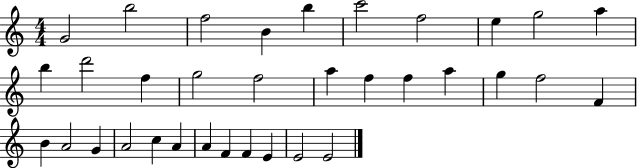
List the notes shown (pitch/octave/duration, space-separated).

G4/h B5/h F5/h B4/q B5/q C6/h F5/h E5/q G5/h A5/q B5/q D6/h F5/q G5/h F5/h A5/q F5/q F5/q A5/q G5/q F5/h F4/q B4/q A4/h G4/q A4/h C5/q A4/q A4/q F4/q F4/q E4/q E4/h E4/h